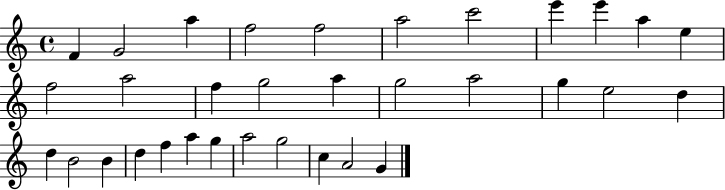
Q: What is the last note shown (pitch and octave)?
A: G4